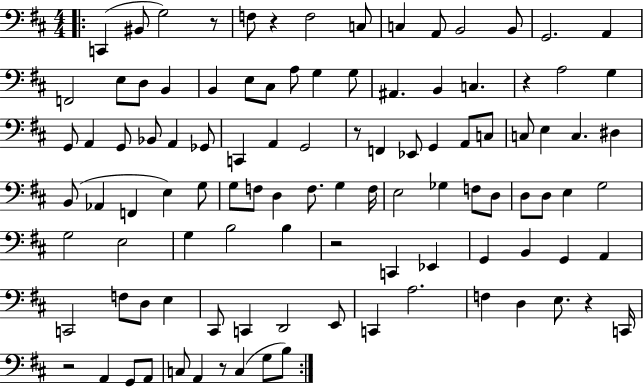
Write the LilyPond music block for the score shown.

{
  \clef bass
  \numericTimeSignature
  \time 4/4
  \key d \major
  \repeat volta 2 { \bar ".|:" c,4( bis,8 g2) r8 | f8 r4 f2 c8 | c4 a,8 b,2 b,8 | g,2. a,4 | \break f,2 e8 d8 b,4 | b,4 e8 cis8 a8 g4 g8 | ais,4. b,4 c4. | r4 a2 g4 | \break g,8 a,4 g,8 bes,8 a,4 ges,8 | c,4 a,4 g,2 | r8 f,4 ees,8 g,4 a,8 c8 | c8 e4 c4. dis4 | \break b,8( aes,4 f,4 e4) g8 | g8 f8 d4 f8. g4 f16 | e2 ges4 f8 d8 | d8 d8 e4 g2 | \break g2 e2 | g4 b2 b4 | r2 c,4 ees,4 | g,4 b,4 g,4 a,4 | \break c,2 f8 d8 e4 | cis,8 c,4 d,2 e,8 | c,4 a2. | f4 d4 e8. r4 c,16 | \break r2 a,4 g,8 a,8 | c8 a,4 r8 c4( g8 b8) | }
}